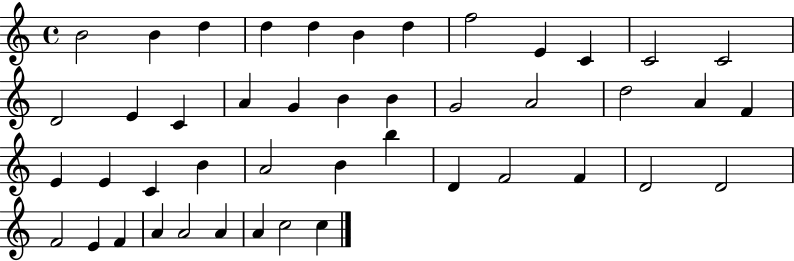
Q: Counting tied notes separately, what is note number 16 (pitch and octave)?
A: A4